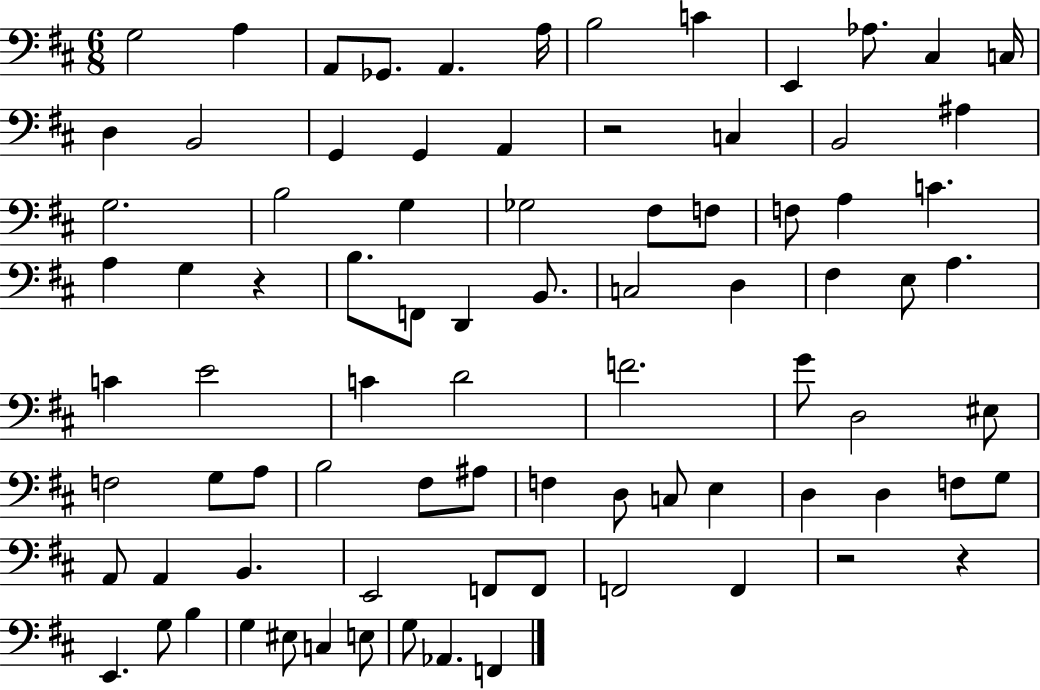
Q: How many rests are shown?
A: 4